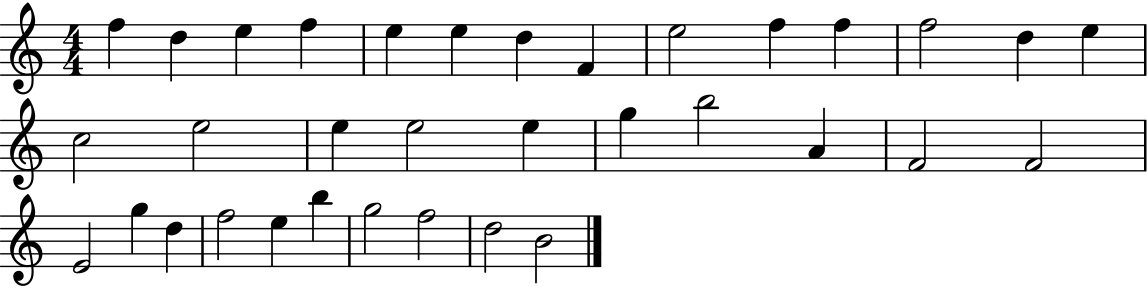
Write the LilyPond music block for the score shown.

{
  \clef treble
  \numericTimeSignature
  \time 4/4
  \key c \major
  f''4 d''4 e''4 f''4 | e''4 e''4 d''4 f'4 | e''2 f''4 f''4 | f''2 d''4 e''4 | \break c''2 e''2 | e''4 e''2 e''4 | g''4 b''2 a'4 | f'2 f'2 | \break e'2 g''4 d''4 | f''2 e''4 b''4 | g''2 f''2 | d''2 b'2 | \break \bar "|."
}